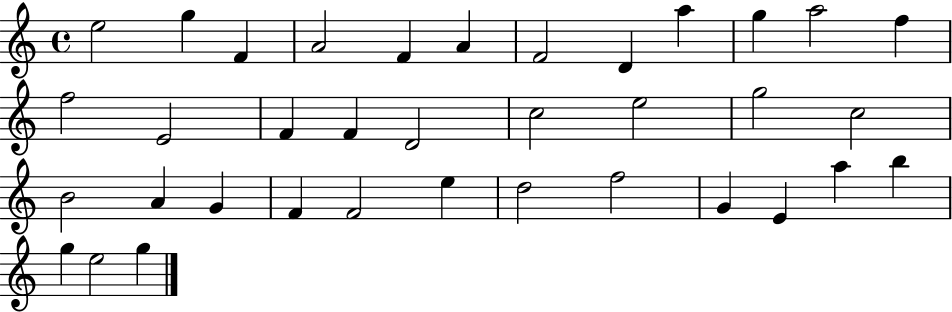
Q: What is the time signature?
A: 4/4